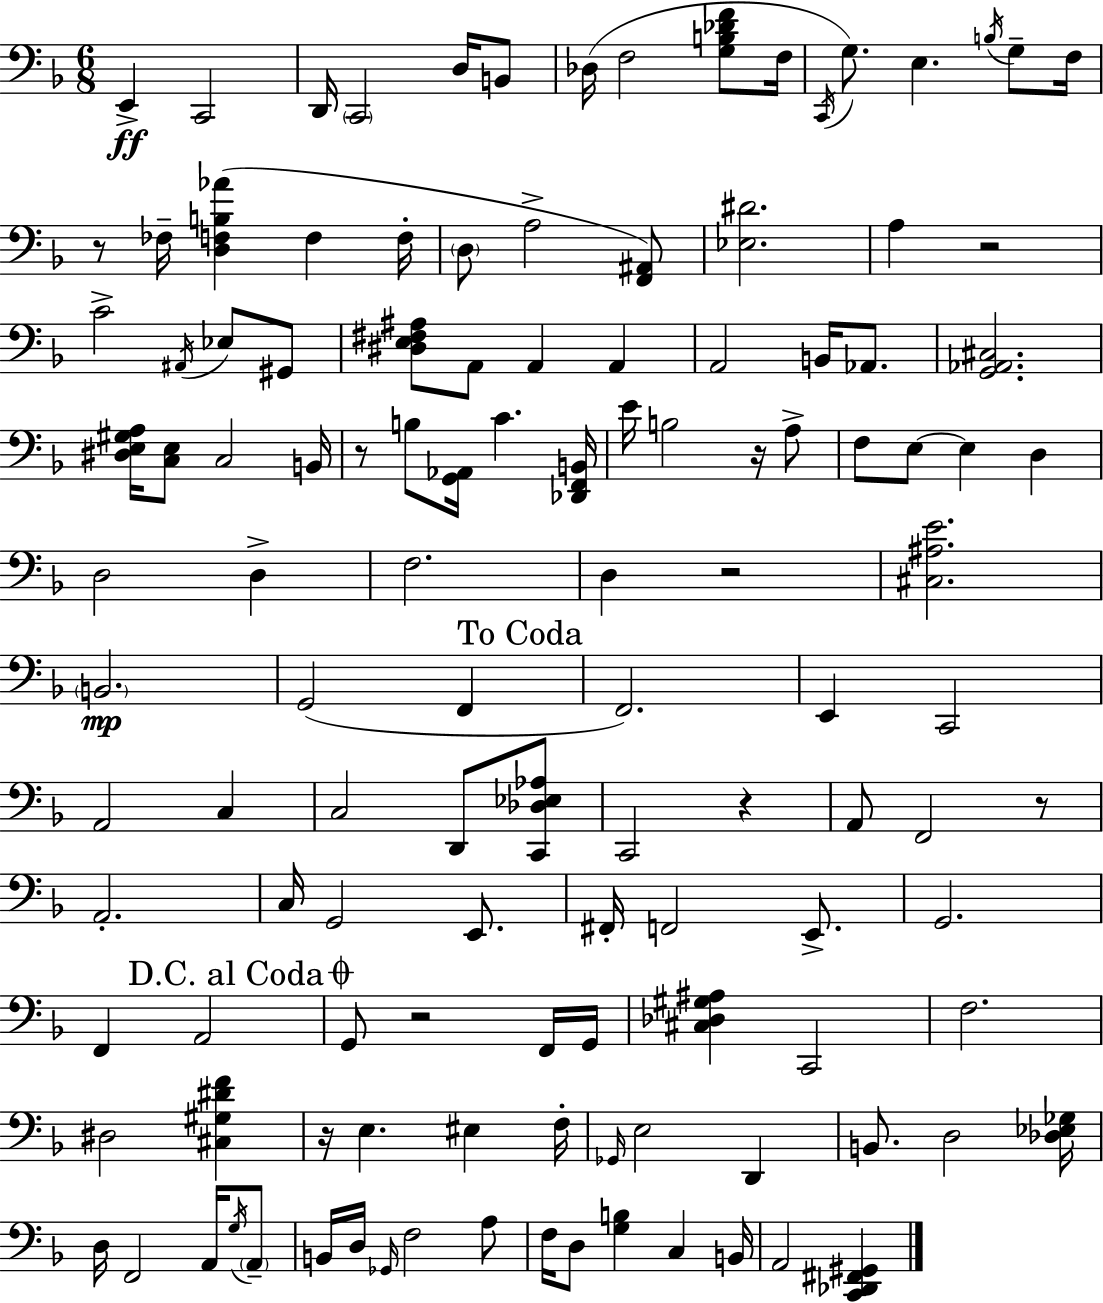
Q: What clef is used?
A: bass